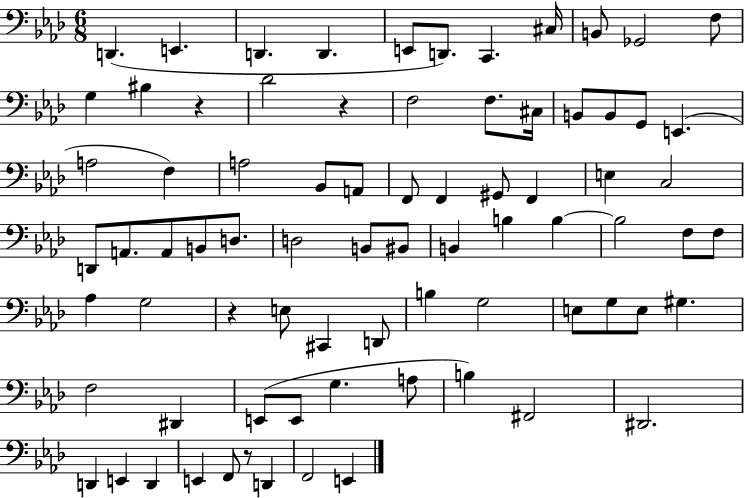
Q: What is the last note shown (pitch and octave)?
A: E2